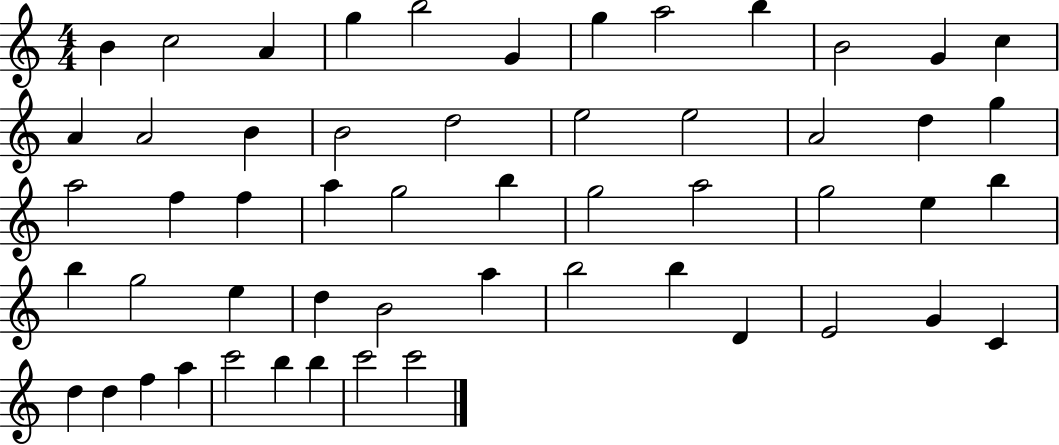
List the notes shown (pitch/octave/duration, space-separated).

B4/q C5/h A4/q G5/q B5/h G4/q G5/q A5/h B5/q B4/h G4/q C5/q A4/q A4/h B4/q B4/h D5/h E5/h E5/h A4/h D5/q G5/q A5/h F5/q F5/q A5/q G5/h B5/q G5/h A5/h G5/h E5/q B5/q B5/q G5/h E5/q D5/q B4/h A5/q B5/h B5/q D4/q E4/h G4/q C4/q D5/q D5/q F5/q A5/q C6/h B5/q B5/q C6/h C6/h